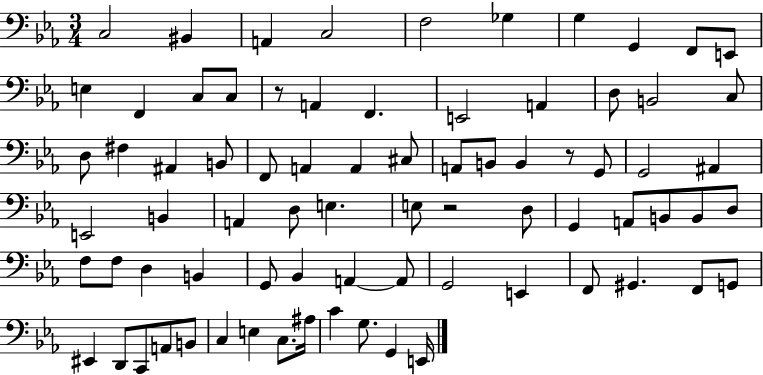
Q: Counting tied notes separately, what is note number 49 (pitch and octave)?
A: F3